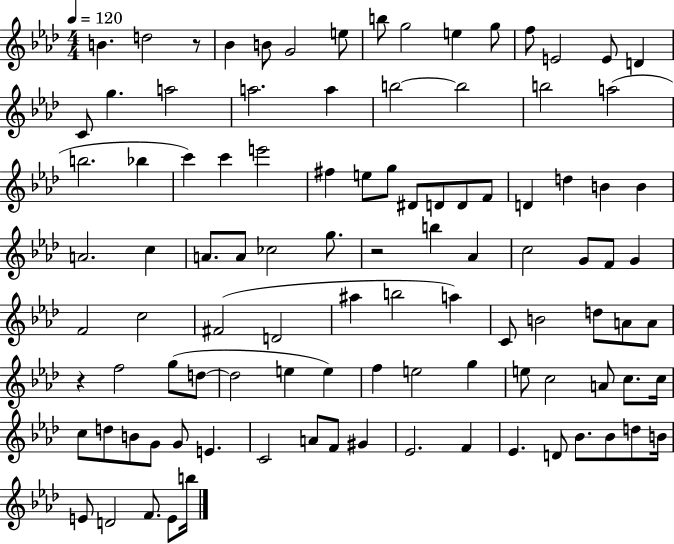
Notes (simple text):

B4/q. D5/h R/e Bb4/q B4/e G4/h E5/e B5/e G5/h E5/q G5/e F5/e E4/h E4/e D4/q C4/e G5/q. A5/h A5/h. A5/q B5/h B5/h B5/h A5/h B5/h. Bb5/q C6/q C6/q E6/h F#5/q E5/e G5/e D#4/e D4/e D4/e F4/e D4/q D5/q B4/q B4/q A4/h. C5/q A4/e. A4/e Cb5/h G5/e. R/h B5/q Ab4/q C5/h G4/e F4/e G4/q F4/h C5/h F#4/h D4/h A#5/q B5/h A5/q C4/e B4/h D5/e A4/e A4/e R/q F5/h G5/e D5/e D5/h E5/q E5/q F5/q E5/h G5/q E5/e C5/h A4/e C5/e. C5/s C5/e D5/e B4/e G4/e G4/e E4/q. C4/h A4/e F4/e G#4/q Eb4/h. F4/q Eb4/q. D4/e Bb4/e. Bb4/e D5/e B4/s E4/e D4/h F4/e. E4/e B5/s